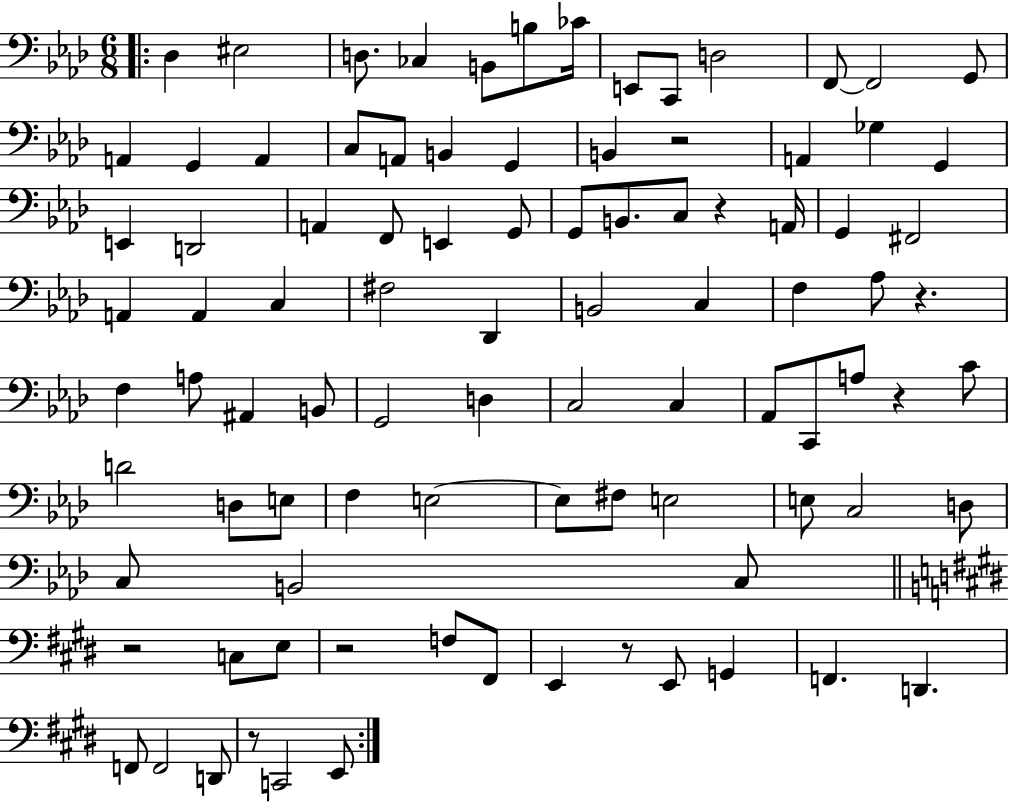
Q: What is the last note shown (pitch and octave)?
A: E2